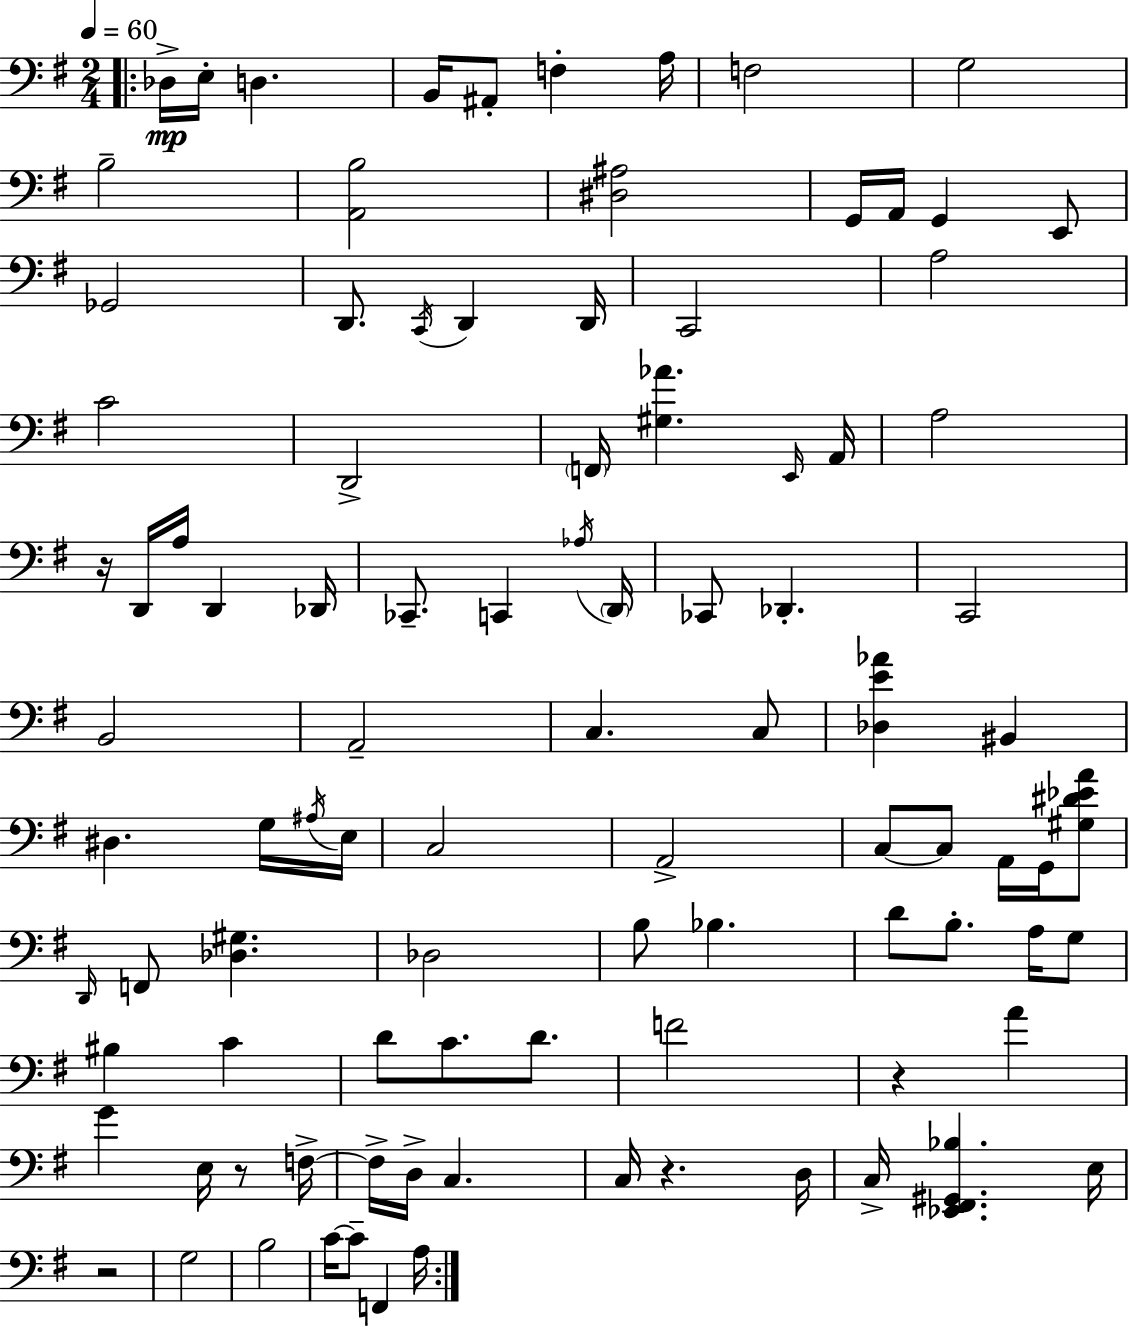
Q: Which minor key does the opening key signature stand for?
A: E minor